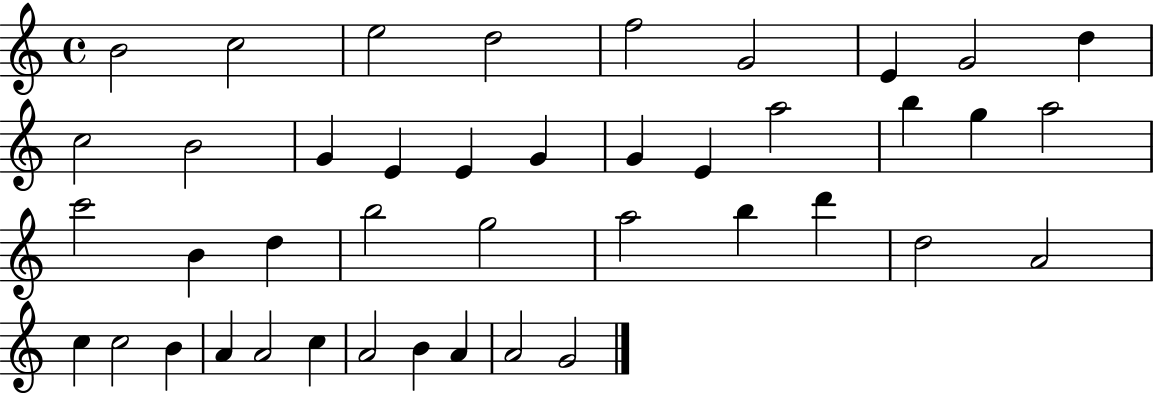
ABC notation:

X:1
T:
M:C
L:1/8
K:C
B4 c4 | e4 d4 | f4 G4 | E2 G4 d2 |
c4 B4 | G2 E2 E2 G2 | G2 E2 a4 | b2 g2 a4 |
c'4 B2 d2 | b4 g4 | a4 b2 d'2 | d4 A4 |
c2 c4 B2 | A2 A4 c2 | A4 B2 A2 | A4 G4 |]